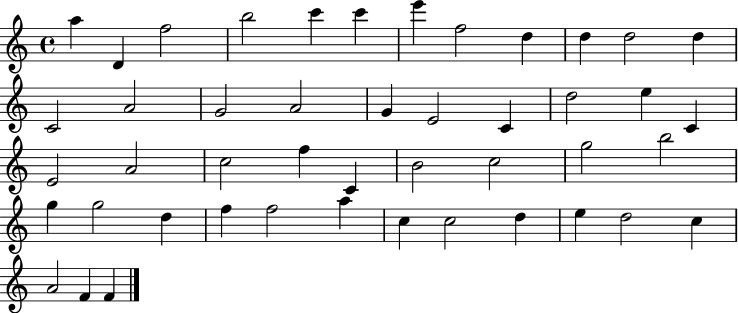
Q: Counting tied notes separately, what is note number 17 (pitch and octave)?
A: G4